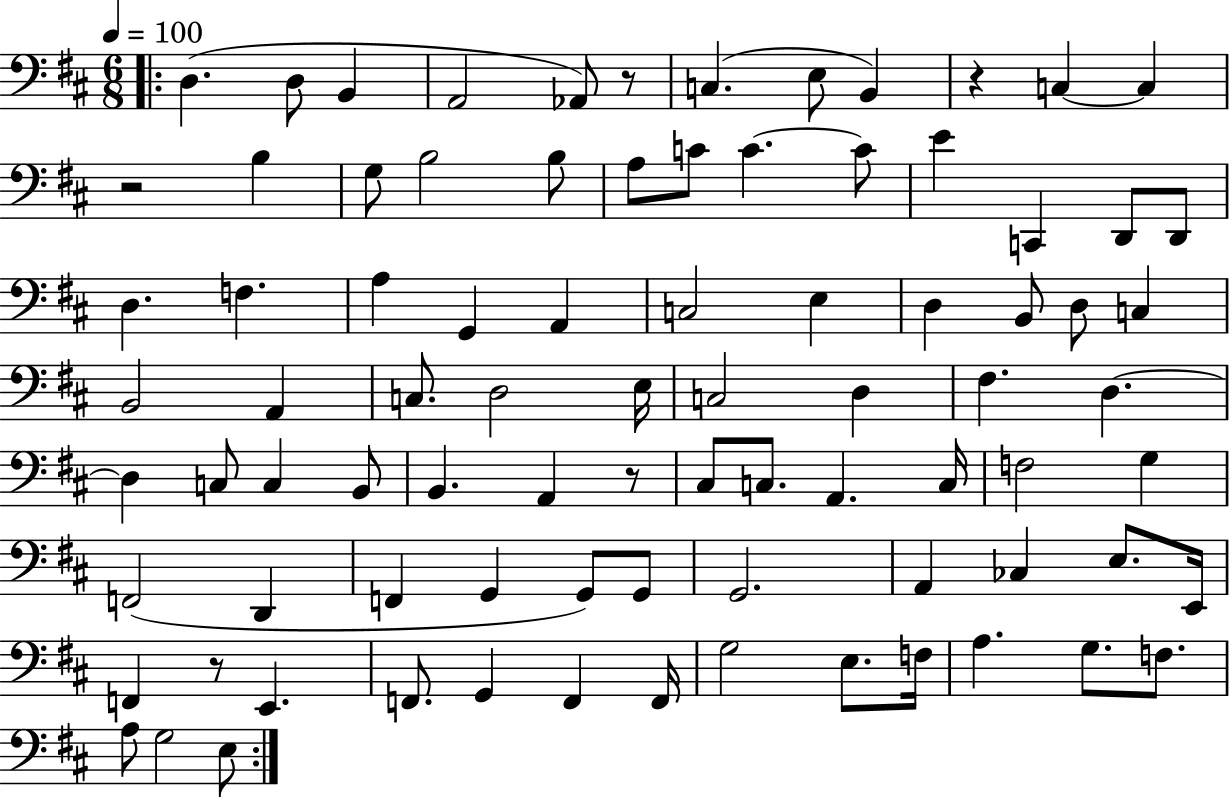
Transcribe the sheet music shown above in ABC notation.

X:1
T:
M:6/8
L:1/8
Q:1/4=100
K:D clef=bass
|: (D,3 D, B,,2 | A,,4 _A,,) z | (=C,3 E, B,,2) | z2 =C,2- =C,2 |
z4 B,2 | G, B,4 B, | A, =C =C3- =C | E2 =C,,2 D,, D,, |
D,3 =F,3 | A,2 G,,2 A,,2 | =C,4 E,2 | D,2 B,, D, =C,2 |
B,,4 A,,2 | =C,3/2 D,4 E,/2 | =C,4 D,2 | F,3 D,3- |
D,2 =C, =C,2 B,, | B,,3 A,,2 z | C, =C,3/2 A,,3 =C,/2 | =F,4 G,2 |
(=F,,4 D,,2 | =F,,2 G,,2 G,,) G,, | G,,6 | A,,2 _C,2 E,3/2 E,,/2 |
=F,,2 z E,,3 | =F,,3/2 G,,2 =F,,2 =F,,/2 | G,4 E,3/2 =F,/2 | A,3 G,3/2 =F,3/2 |
A, G,4 E, :|